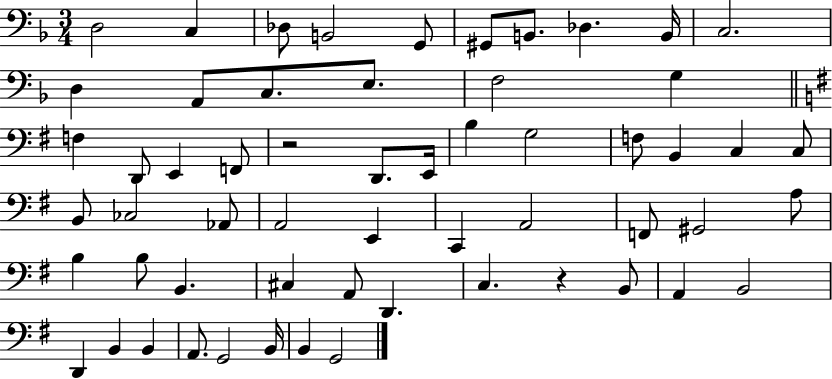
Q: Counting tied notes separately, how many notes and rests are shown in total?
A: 58